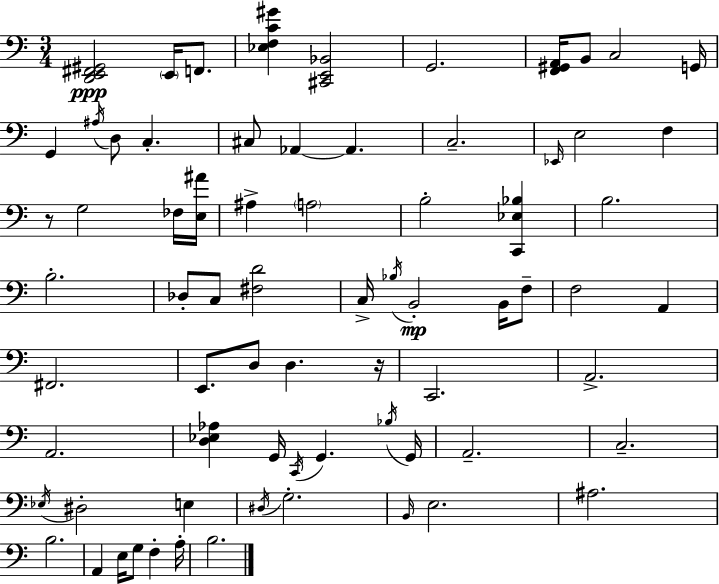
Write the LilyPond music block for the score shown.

{
  \clef bass
  \numericTimeSignature
  \time 3/4
  \key a \minor
  <d, e, fis, gis,>2\ppp \parenthesize e,16 f,8. | <ees f c' gis'>4 <cis, e, bes,>2 | g,2. | <f, gis, a,>16 b,8 c2 g,16 | \break g,4 \acciaccatura { ais16 } d8 c4.-. | cis8 aes,4~ aes,4. | c2.-- | \grace { ees,16 } e2 f4 | \break r8 g2 fes16 <e ais'>16 | ais4-> \parenthesize a2 | b2-. <c, ees bes>4 | b2. | \break b2.-. | des8-. c8 <fis d'>2 | c16-> \acciaccatura { bes16 } b,2-.\mp b,16 f8-- | f2 a,4 | \break fis,2. | e,8. d8 d4. r16 | c,2. | a,2.-> | \break a,2. | <d ees aes>4 g,16 \acciaccatura { c,16 } g,4. \acciaccatura { bes16 } g,16 | a,2.-- | c2.-- | \break \acciaccatura { ees16 } dis2-. e4 | \acciaccatura { dis16 } g2.-. | \grace { b,16 } e2. | ais2. | \break b2. | a,4 e16 g8 f4-. a16-. | b2. | \bar "|."
}